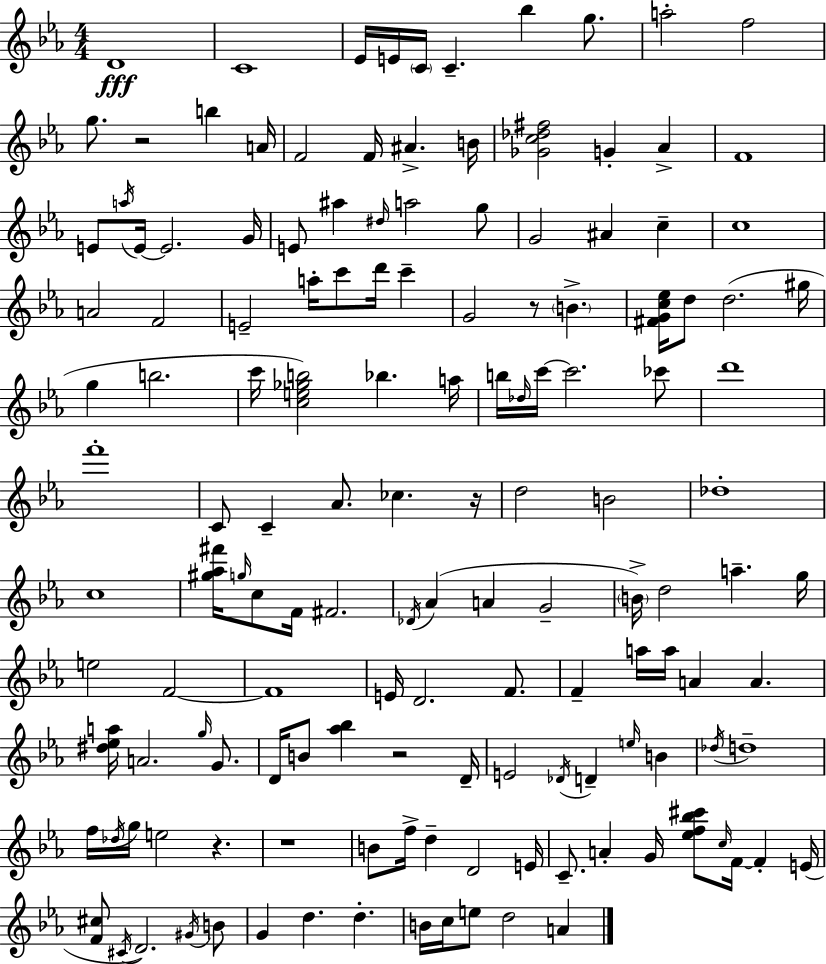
D4/w C4/w Eb4/s E4/s C4/s C4/q. Bb5/q G5/e. A5/h F5/h G5/e. R/h B5/q A4/s F4/h F4/s A#4/q. B4/s [Gb4,C5,Db5,F#5]/h G4/q Ab4/q F4/w E4/e {A5/s} E4/s E4/h. G4/s E4/e A#5/q {D#5/s} A5/h G5/e G4/h A#4/q C5/q C5/w A4/h F4/h E4/h A5/s C6/e D6/s C6/q G4/h R/e B4/q. [F#4,G4,C5,Eb5]/s D5/e D5/h. G#5/s G5/q B5/h. C6/s [C5,E5,Gb5,B5]/h Bb5/q. A5/s B5/s {Db5/s} C6/s C6/h. Cb6/e D6/w F6/w C4/e C4/q Ab4/e. Cb5/q. R/s D5/h B4/h Db5/w C5/w [G#5,Ab5,F#6]/s {G5/s} C5/e F4/s F#4/h. {Db4/s} Ab4/q A4/q G4/h B4/s D5/h A5/q. G5/s E5/h F4/h F4/w E4/s D4/h. F4/e. F4/q A5/s A5/s A4/q A4/q. [D#5,Eb5,A5]/s A4/h. {G5/s} G4/e. D4/s B4/e [Ab5,Bb5]/q R/h D4/s E4/h {Db4/s} D4/q {E5/s} B4/q {Db5/s} D5/w F5/s {Db5/s} G5/s E5/h R/q. R/w B4/e F5/s D5/q D4/h E4/s C4/e. A4/q G4/s [Eb5,F5,Bb5,C#6]/e {C5/s} F4/s F4/q E4/s [F4,C#5]/e {C#4/s} D4/h. {G#4/s} B4/e G4/q D5/q. D5/q. B4/s C5/s E5/e D5/h A4/q